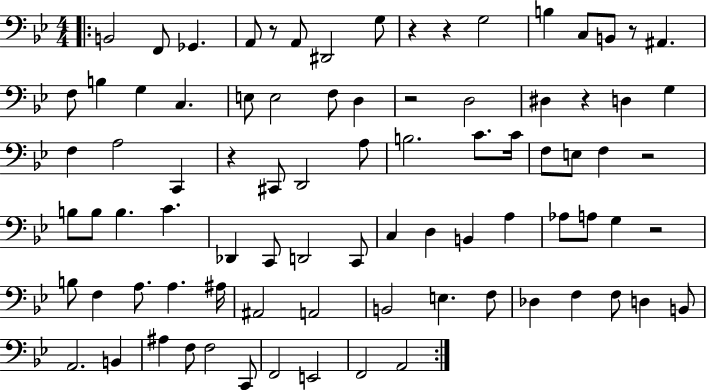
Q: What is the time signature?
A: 4/4